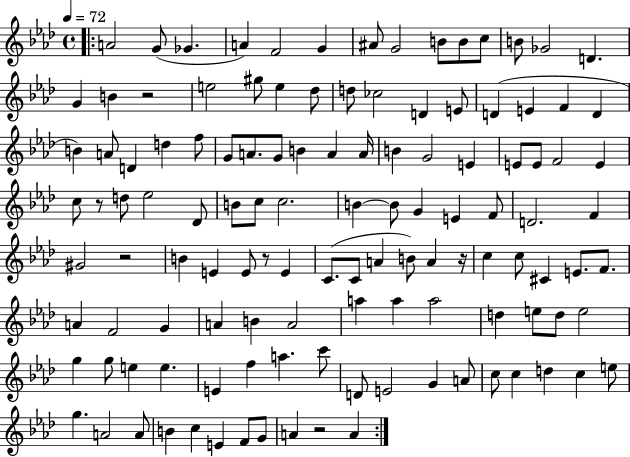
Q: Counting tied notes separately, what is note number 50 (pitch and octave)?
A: Db4